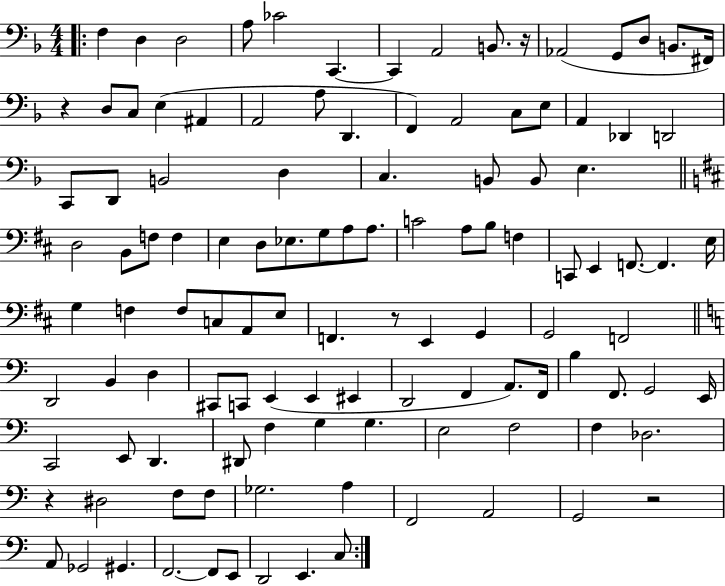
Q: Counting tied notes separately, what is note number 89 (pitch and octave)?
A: G3